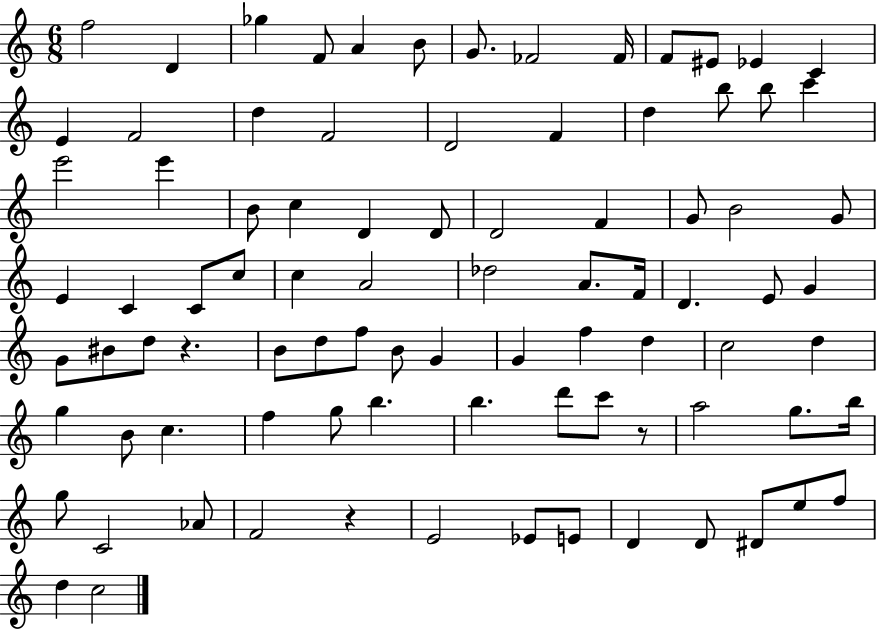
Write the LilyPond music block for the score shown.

{
  \clef treble
  \numericTimeSignature
  \time 6/8
  \key c \major
  f''2 d'4 | ges''4 f'8 a'4 b'8 | g'8. fes'2 fes'16 | f'8 eis'8 ees'4 c'4 | \break e'4 f'2 | d''4 f'2 | d'2 f'4 | d''4 b''8 b''8 c'''4 | \break e'''2 e'''4 | b'8 c''4 d'4 d'8 | d'2 f'4 | g'8 b'2 g'8 | \break e'4 c'4 c'8 c''8 | c''4 a'2 | des''2 a'8. f'16 | d'4. e'8 g'4 | \break g'8 bis'8 d''8 r4. | b'8 d''8 f''8 b'8 g'4 | g'4 f''4 d''4 | c''2 d''4 | \break g''4 b'8 c''4. | f''4 g''8 b''4. | b''4. d'''8 c'''8 r8 | a''2 g''8. b''16 | \break g''8 c'2 aes'8 | f'2 r4 | e'2 ees'8 e'8 | d'4 d'8 dis'8 e''8 f''8 | \break d''4 c''2 | \bar "|."
}